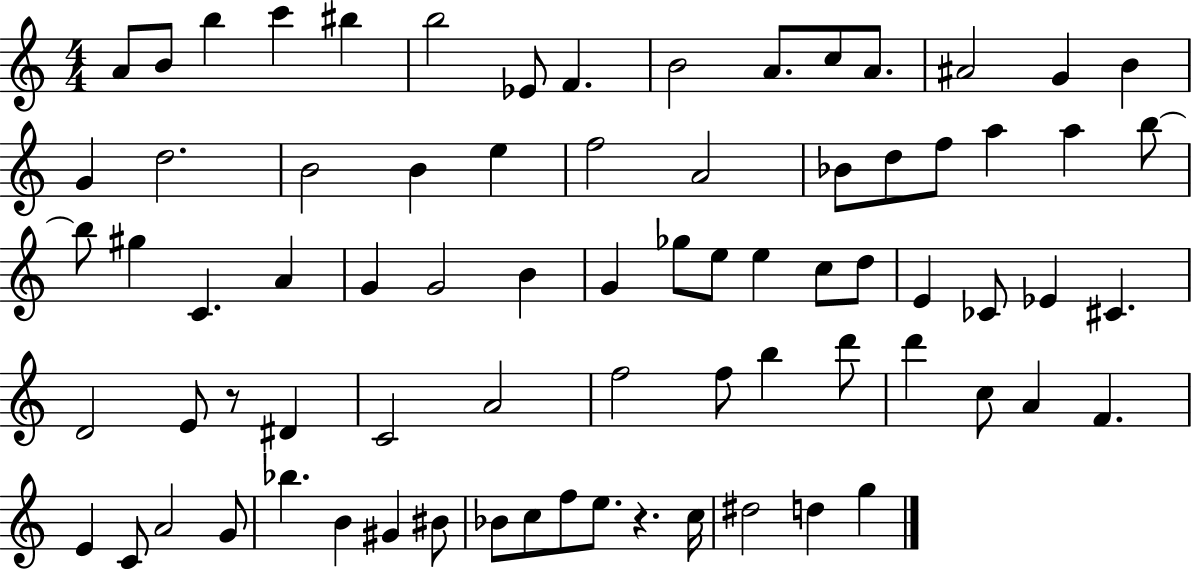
X:1
T:
M:4/4
L:1/8
K:C
A B b2 c'2 ^b2 | b4 _E F3 | B4 A3/2 c A3/2 | ^A4 G2 B2 |
G2 d6 | B4 B2 e2 | f4 A4 | _B d f a2 a2 =b- |
b ^g2 C3 A2 | G2 G4 B2 | G2 _g e e2 c d | E2 _C _E2 ^C3 |
D4 E z ^D2 | C4 A4 | f4 f b2 d' | d'2 c A2 F3 |
E2 C A4 G | _b3 =B2 ^G2 ^B | _B c f e3/2 z3 c/2 | ^d4 =d2 g2 |]